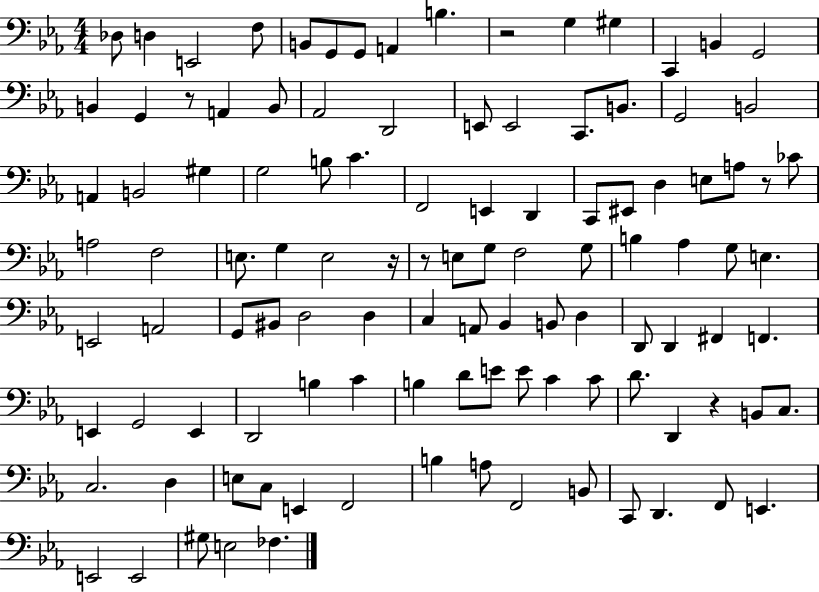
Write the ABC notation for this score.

X:1
T:
M:4/4
L:1/8
K:Eb clef=bass
_D, =D,2 =E,,4 F, | =B,, G,, G,, =A,,2 =B,3 | z4 G,2 ^G,2 | C,,2 =B,,2 G,,4 |
=B,,2 G,,2 z =A,,2 =B,, | A,,4 D,,4 | =E,, =E,,4 C,,3/2 =B,,3/2 | G,,4 =B,,4 |
=A,,2 =B,,4 ^G,2 | G,4 =B, C3 | F,,4 =E,,2 D,,2 | C,, ^E,, D,2 =E, =A, z _C |
=A,4 F,4 | =E,3/2 G,2 =E,4 z/2 | z =E, G, F,4 G, | =B,2 A,2 G, =E,3 |
=E,,4 =A,,4 | G,, ^B,, D,4 D,2 | C,2 =A,, B,,2 =B,, D,2 | D,, D,,2 ^F,,2 =F,,3 |
=E,,2 G,,4 =E,,2 | D,,4 =B,2 C2 | =B,2 D =E =E C2 C | D3/2 D,,2 z2 =B,, C,3/2 |
C,6 D,2 | =E, C, =E,,2 F,,4 | =B,2 =A, F,,4 =B,, | C,, D,,3 F,, =E,,3 |
=E,,4 =E,,4 | ^G, =E,4 _F,3 |]